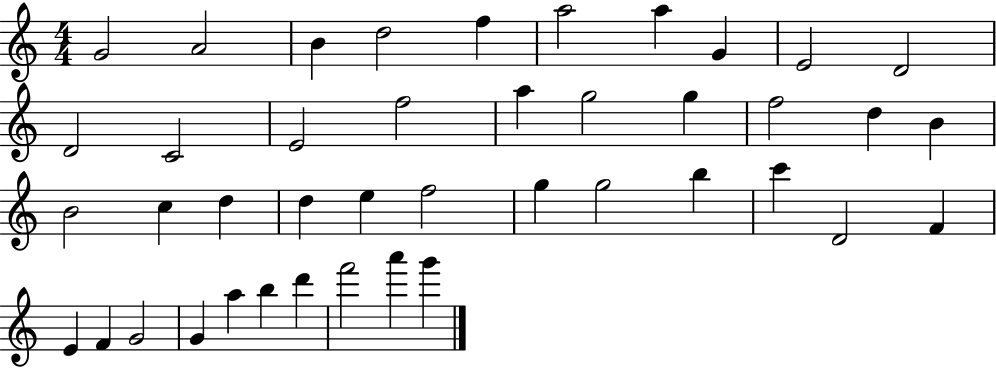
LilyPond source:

{
  \clef treble
  \numericTimeSignature
  \time 4/4
  \key c \major
  g'2 a'2 | b'4 d''2 f''4 | a''2 a''4 g'4 | e'2 d'2 | \break d'2 c'2 | e'2 f''2 | a''4 g''2 g''4 | f''2 d''4 b'4 | \break b'2 c''4 d''4 | d''4 e''4 f''2 | g''4 g''2 b''4 | c'''4 d'2 f'4 | \break e'4 f'4 g'2 | g'4 a''4 b''4 d'''4 | f'''2 a'''4 g'''4 | \bar "|."
}